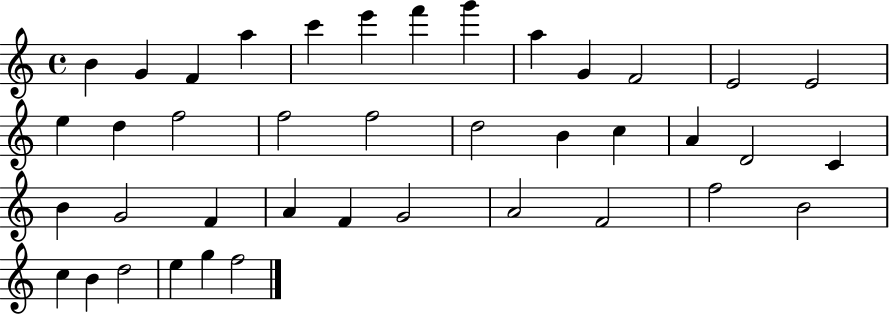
{
  \clef treble
  \time 4/4
  \defaultTimeSignature
  \key c \major
  b'4 g'4 f'4 a''4 | c'''4 e'''4 f'''4 g'''4 | a''4 g'4 f'2 | e'2 e'2 | \break e''4 d''4 f''2 | f''2 f''2 | d''2 b'4 c''4 | a'4 d'2 c'4 | \break b'4 g'2 f'4 | a'4 f'4 g'2 | a'2 f'2 | f''2 b'2 | \break c''4 b'4 d''2 | e''4 g''4 f''2 | \bar "|."
}